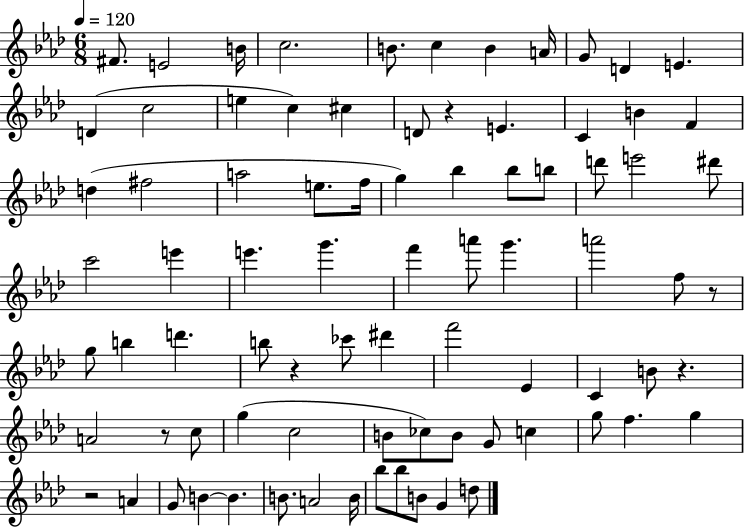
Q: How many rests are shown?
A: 6